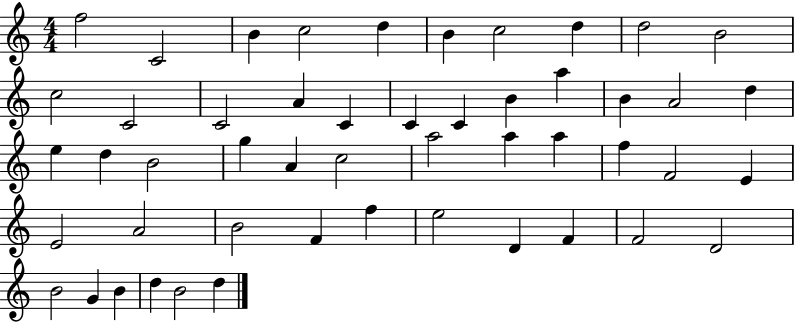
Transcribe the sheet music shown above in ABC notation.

X:1
T:
M:4/4
L:1/8
K:C
f4 C4 | B2 c4 d2 | B2 c4 d2 | d4 B4 |
c4 C4 | C4 A2 C2 | C2 C2 B2 a2 | B2 A4 d2 |
e2 d2 B4 | g2 A2 c4 | a4 a2 a2 | f2 F4 E2 |
E4 A4 | B4 F2 f2 | e4 D2 F2 | F4 D4 |
B4 G2 B2 | d2 B4 d2 |]